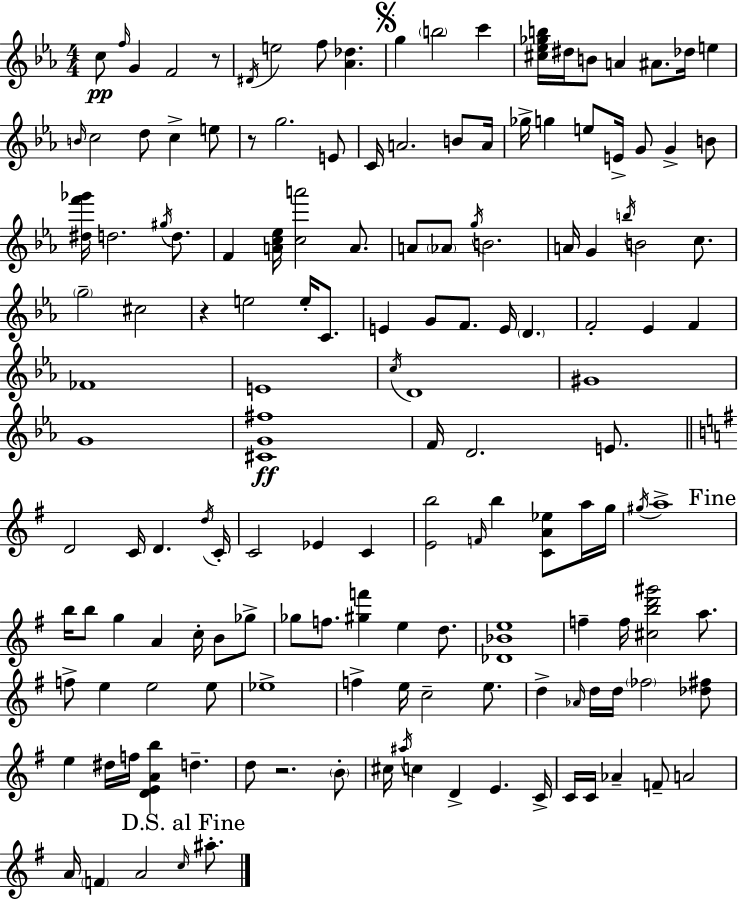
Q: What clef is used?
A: treble